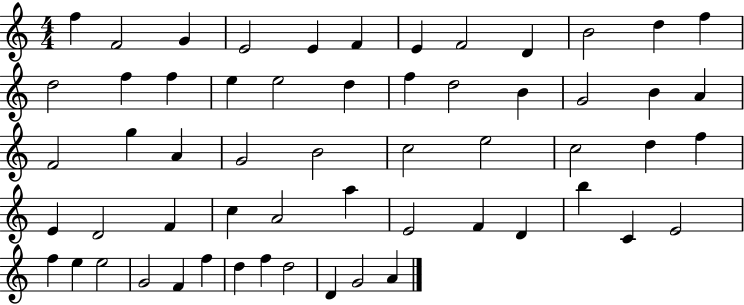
X:1
T:
M:4/4
L:1/8
K:C
f2 F4 G2 | E4 E2 F2 | E2 F4 D2 | B4 d2 f2 |
d4 f2 f2 | e2 e4 d2 | f2 d4 B2 | G4 B2 A2 |
F4 g2 A2 | G4 B4 | c4 e4 | c4 d2 f2 |
E2 D4 F2 | c2 A4 a2 | E4 F2 D2 | b2 C2 E4 |
f2 e2 e4 | G4 F2 f2 | d2 f2 d4 | D2 G4 A2 |]